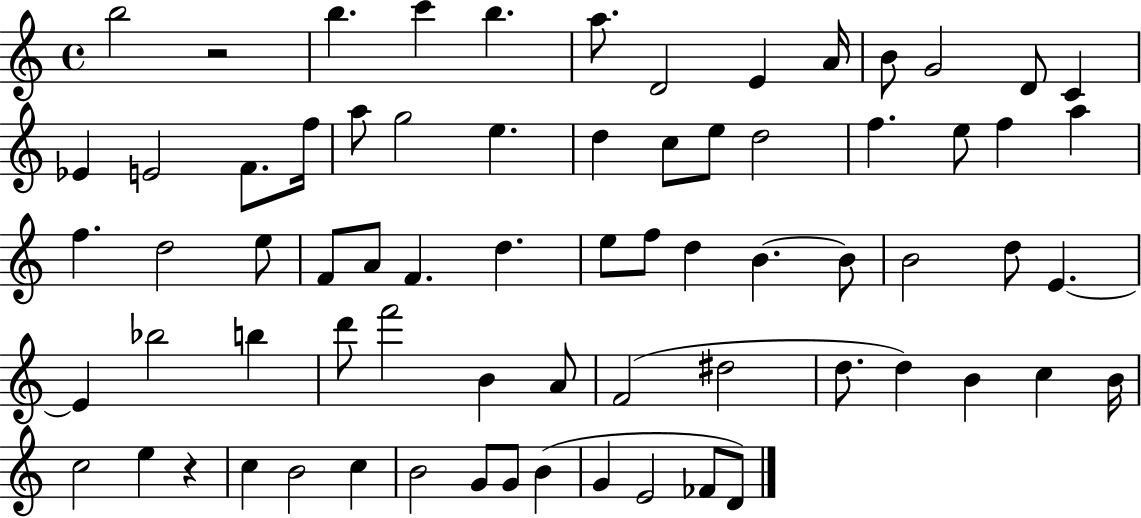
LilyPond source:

{
  \clef treble
  \time 4/4
  \defaultTimeSignature
  \key c \major
  b''2 r2 | b''4. c'''4 b''4. | a''8. d'2 e'4 a'16 | b'8 g'2 d'8 c'4 | \break ees'4 e'2 f'8. f''16 | a''8 g''2 e''4. | d''4 c''8 e''8 d''2 | f''4. e''8 f''4 a''4 | \break f''4. d''2 e''8 | f'8 a'8 f'4. d''4. | e''8 f''8 d''4 b'4.~ b'8 | b'2 d''8 e'4.~ | \break e'4 bes''2 b''4 | d'''8 f'''2 b'4 a'8 | f'2( dis''2 | d''8. d''4) b'4 c''4 b'16 | \break c''2 e''4 r4 | c''4 b'2 c''4 | b'2 g'8 g'8 b'4( | g'4 e'2 fes'8 d'8) | \break \bar "|."
}